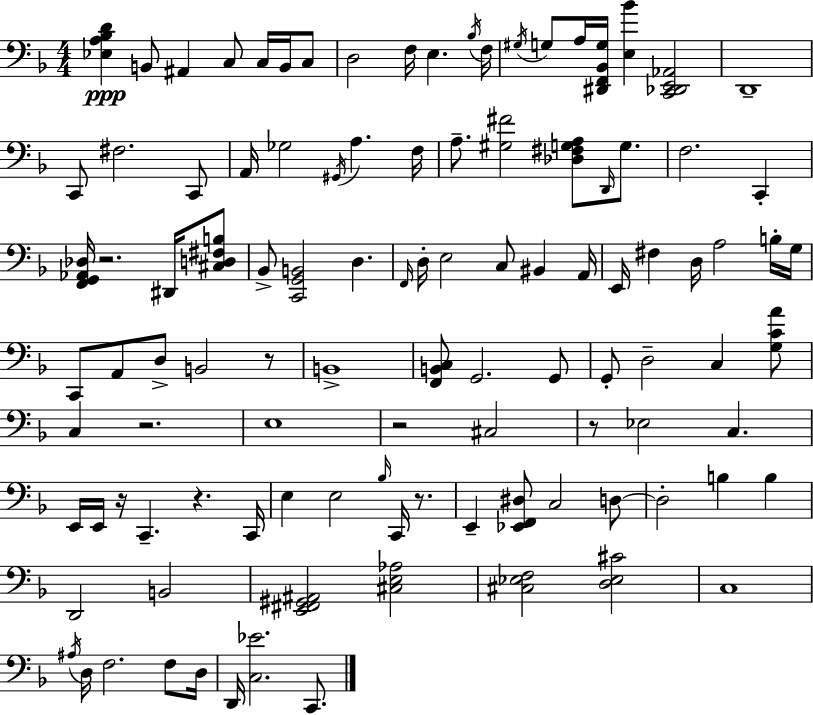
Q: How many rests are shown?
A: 8